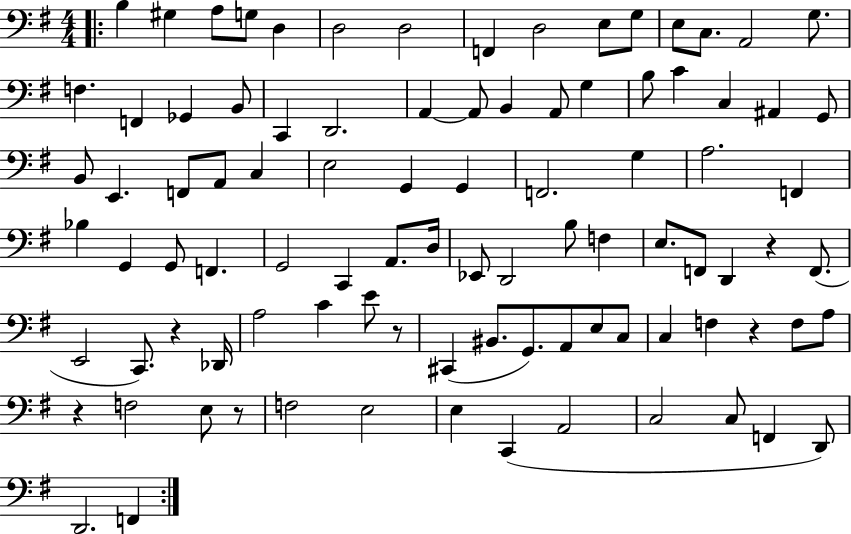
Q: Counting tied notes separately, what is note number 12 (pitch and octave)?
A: E3